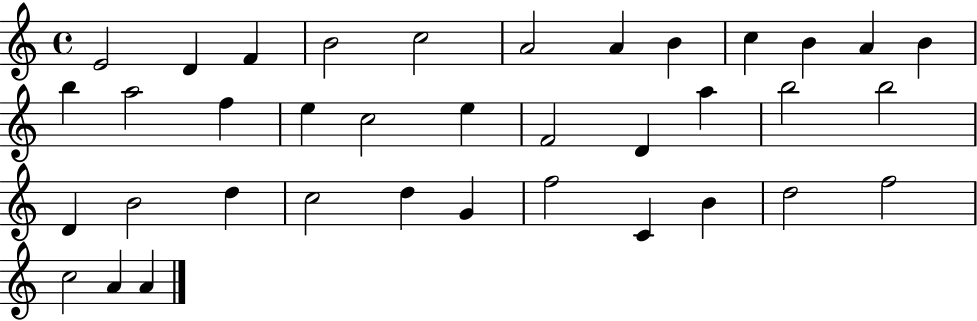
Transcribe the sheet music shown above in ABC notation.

X:1
T:
M:C
L:1/8
K:C
E4 D2 F2 | B4 c4 | A4 A2 B2 | c2 B2 A2 B2 |
b2 a4 f2 | e2 c4 e2 | F4 D2 a2 | b4 b4 |
D2 B4 d2 | c4 d2 G2 | f4 C2 B2 | d4 f4 |
c4 A2 A2 |]